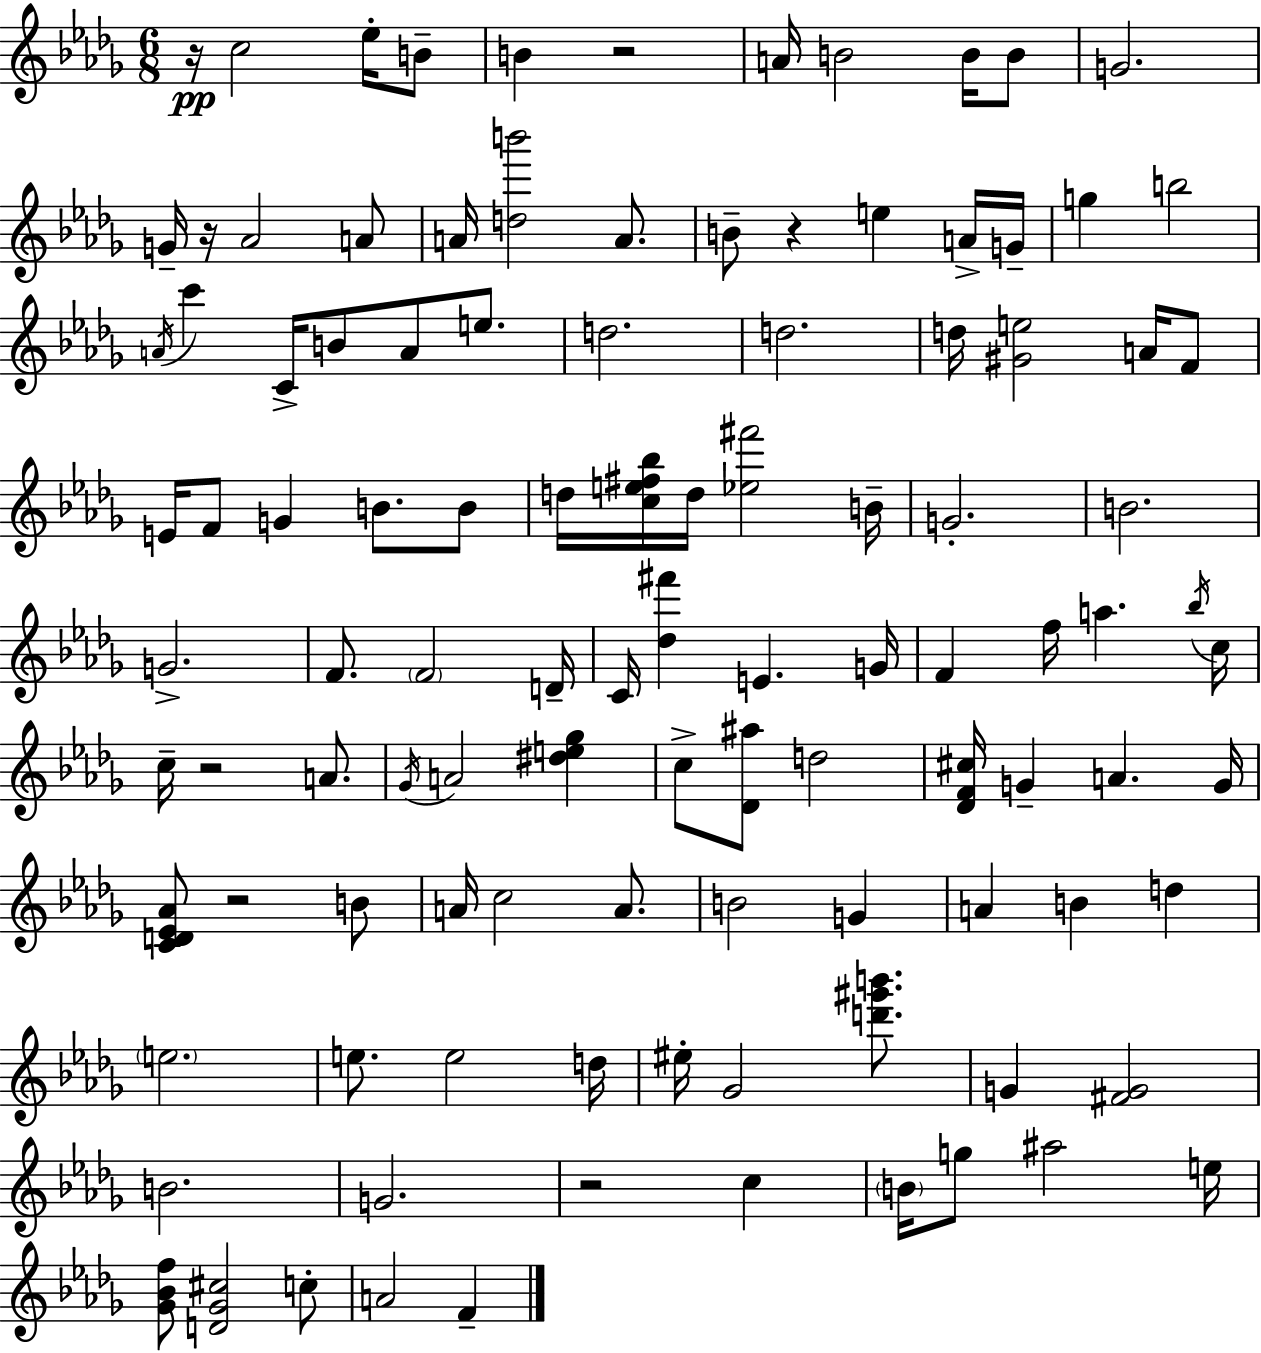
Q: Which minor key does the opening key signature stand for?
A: Bb minor